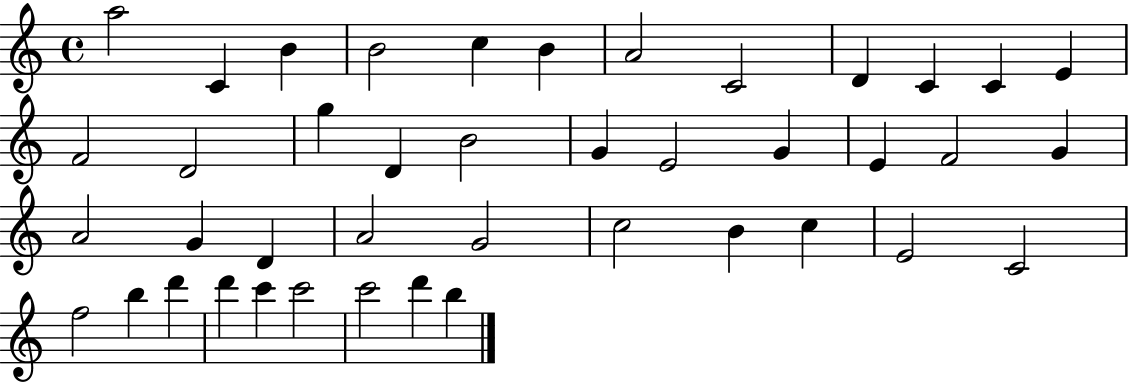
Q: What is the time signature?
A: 4/4